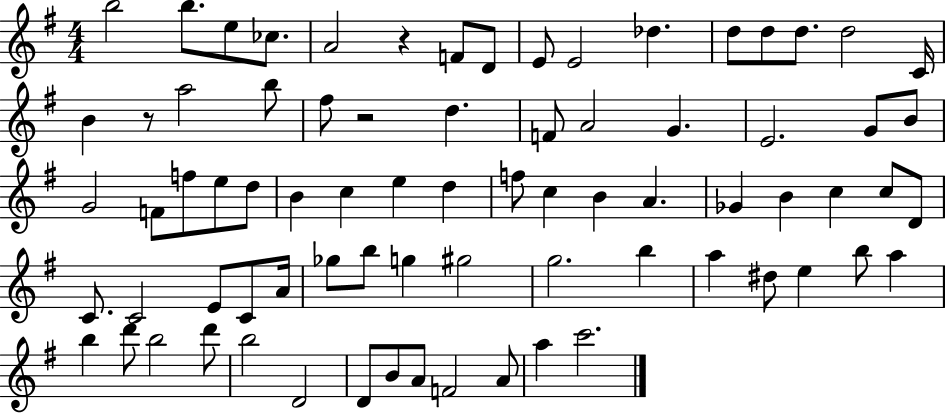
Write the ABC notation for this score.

X:1
T:
M:4/4
L:1/8
K:G
b4 b3/2 e _c3/2 | A4 z2 =F D | E E4 _d3 | d d d3/2 d4 C/2 |
B2 z a4 b | f z4 d3 | =F A4 G3 | E6 G B |
G4 =F =f e d | B2 c2 e2 d2 | =f c2 B2 A3 | _G2 B2 c2 c D |
C3/2 C4 E C A/2 | _g b =g2 ^g4 | g6 b2 | a2 ^d e2 b a2 |
b2 d' b4 d' | b4 D4 | D B A =F4 A | a2 c'6 |]